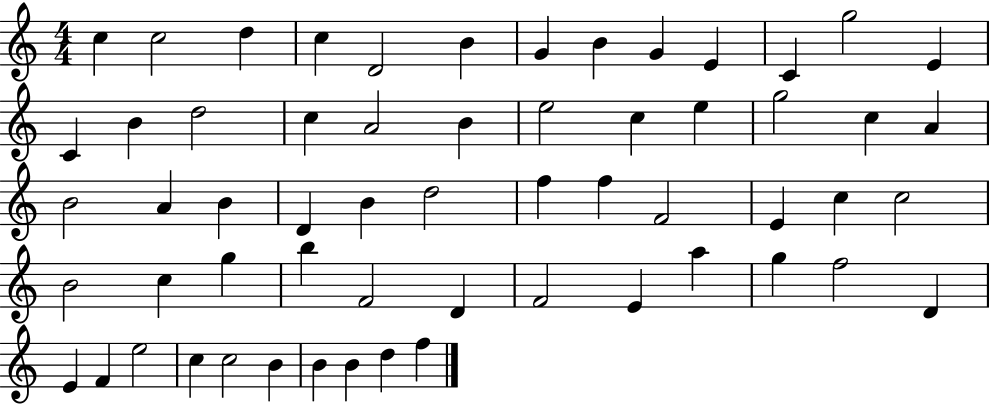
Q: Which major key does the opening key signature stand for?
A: C major